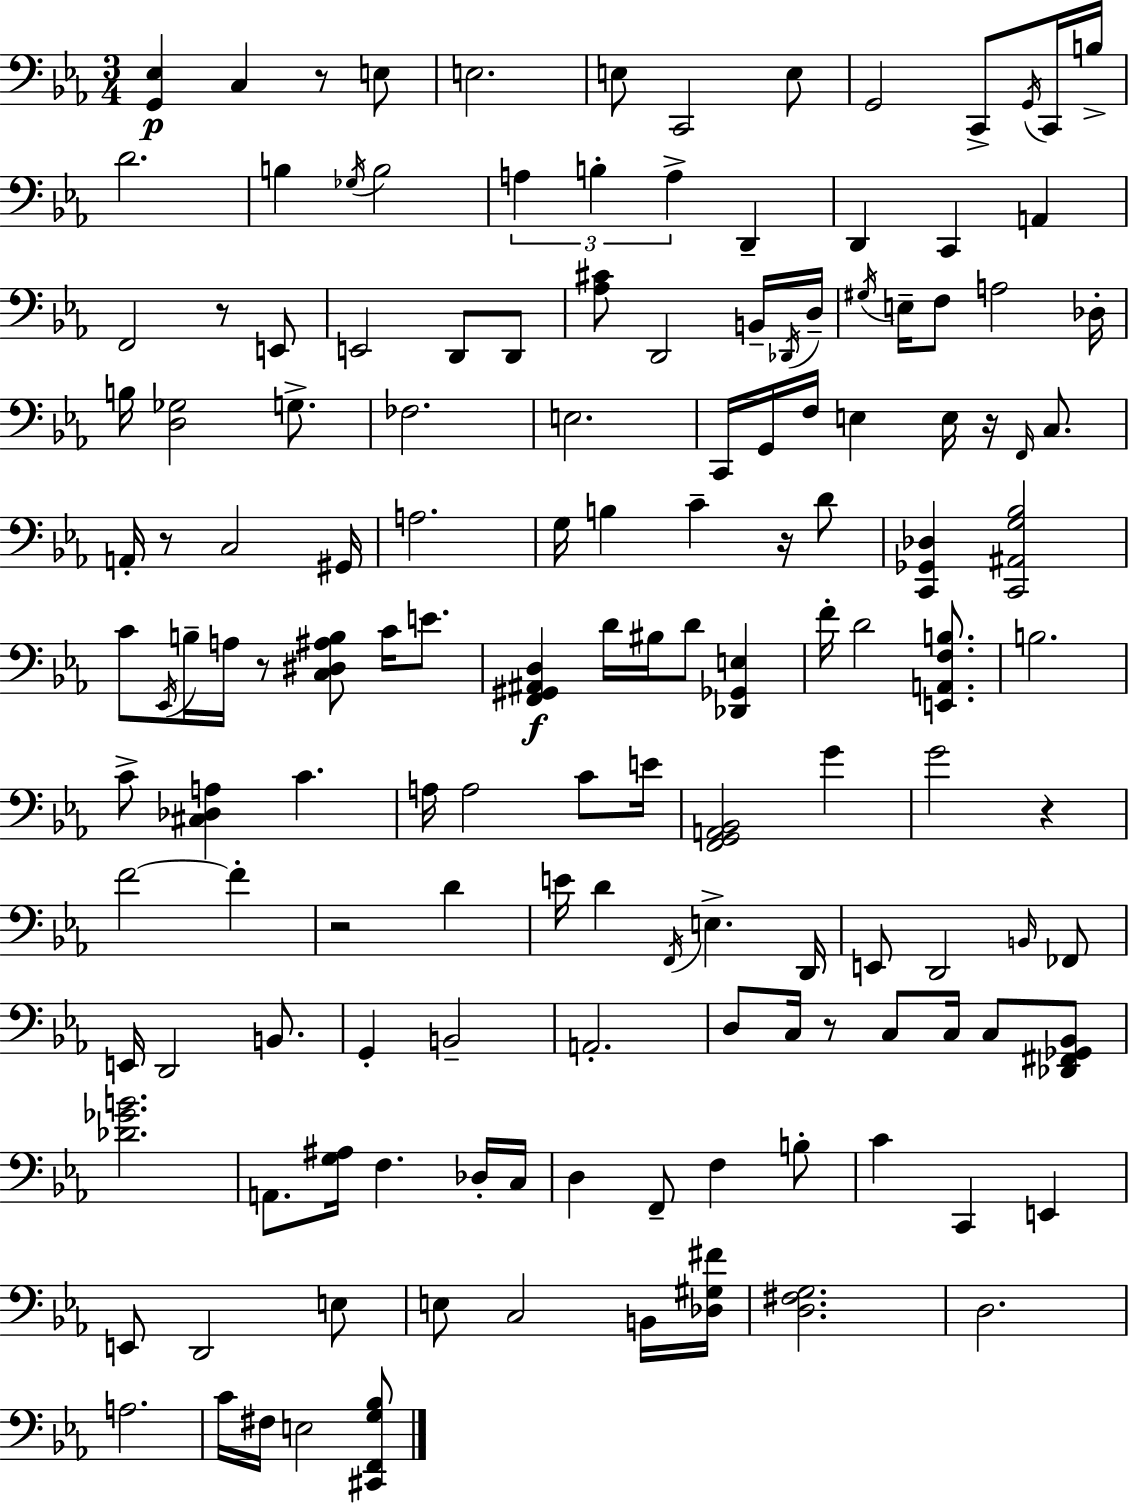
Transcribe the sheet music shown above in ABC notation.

X:1
T:
M:3/4
L:1/8
K:Eb clef=bass
!p![G,,E,]2 C,2 z =E, | =E,6 | =E, C,,4 =E, | G,,4 !accent!C,, {/G,,/2} C,,/2 !accent!=B,/2 |
D6 | =B,2 {/_G,/2} =B,4 | (3=A,2 .=B,2 !accent!=A,2 !tenuto!D,,2 | D,,2 C,,2 =A,,2 |
F,,4 z =E,, | =E,,4 D,, D,, | [A,^C] D,,4 !tenuto!=B,,/2 {/_D,,/2} !tenuto!=D,/2 | {/^G,/2} !tenuto!=E,/2 F, =A,4 ._D,/2 |
=B,/2 [D,_G,]4 !accent!=G,3/2 | _F,6 | =E,6 | C,,/2 G,,/2 F,/2 =E,2 =E,/2 z/2 {F,,/2} C,3/2 |
.=A,,/2 z C,4 ^G,,/2 | =A,6 | G,/2 =B,2 !tenuto!C2 z/2 D | [C,,_G,,_D,]2 [C,,^A,,=G,B,]4 |
C {/E,,/2} !tenuto!=B,/2 =A,/2 z [C,^D,^A,=B,] C/2 =E3/2 | !f![F,,^G,,^A,,D,]2 D/2 ^B,/2 D [_D,,_G,,=E,]2 | .F/2 D4 [=E,,=A,,F,=B,]3/2 | =B,6 |
!accent!C [^C,_D,=A,]2 =C3 | =A,/2 =A,4 C =E/2 | [F,,G,,=A,,B,,]4 G2 | G4 z2 |
F4- .F2 | z4 D2 | =E/2 D2 {/F,,/2} !accent!=E,3 D,,/2 | =E,, D,,4 {=B,,/2} _F,, |
=E,,/2 D,,4 =B,,3/2 | .G,,2 !tenuto!=B,,4 | .=A,,6 | D, C,/2 z C, C,/2 C, [_D,,^F,,_G,,B,,] |
[_D_G=B]6 | =A,,3/2 [G,^A,]/2 F,3 ._D,/2 C,/2 | D,2 !tenuto!F,, F,2 .=B, | C2 C,,2 =E,,2 |
=E,, D,,4 =E, | =E, C,4 =B,,/2 [_D,^G,^F]/2 | [D,^F,G,]6 | D,6 |
=A,6 | C/2 ^F,/2 =E,4 [^C,,=F,,G,B,] |]